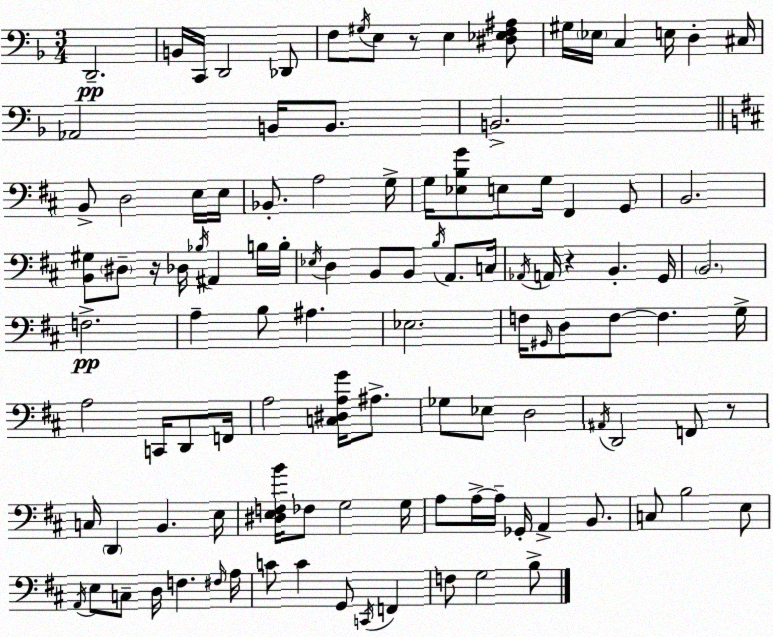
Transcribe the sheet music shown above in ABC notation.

X:1
T:
M:3/4
L:1/8
K:Dm clef=bass
!pp!!tenuto!D,,6 | =B,,/2 C,,/2 D,,4 _D,, | F, {/^G,/2} E, z E,2 [^D,_E,F,^A,] | ^G,/2 _E,/2 C,2 =E,/2 .D,2 ^C,/2 |
_A,,4 =B,,/2 =B,,3/2 | !accent!=B,,6 ||
K:Bm clef=bass
!accent!B,, D,4 E,/2 E,/2 | ._B,,3/2 A,4 !accent!G,/2 | G,/2 [_E,B,G] =E, G,/2 F,,2 G,, | B,,6 |
[B,,^G,] !tenuto!^D, z/2 _D,/2 {/_B,/2} ^A,,2 =B,/2 .=B,/2 | {/_E,/2} D,2 B,, B,, {/B,/2} A,,3/2 =C,/2 | {/_A,,/2} =A,,/2 z2 .B,,3 G,,/2 | B,,6 |
!pp!!accent!=F,6 | !tenuto!A,2 B, ^A,3 | _E,6 | =F,/2 {^G,,/2} D, =F,- =F,3 !accent!=G,/2 |
A,4 =C,,/2 D,, =F,,/2 | A,4 [=C,^D,A,G]/2 !accent!^A,3/2 | _G, _E, D,4 | {/^A,,/2} D,,4 =F,, z |
=C,/2 D,,2 B,,3 E,/2 | [^D,E,=F,B]/2 _F, G,4 G,/2 | A, !accent!A,/2- !tenuto!A,/2 ._G,,/2 !accent!A,,2 B,,3/2 | =C, B,4 E, |
{/A,,/2} E, !tenuto!=C, D,/2 =F,3 {^F,/2} A,/2 | =C =C2 G,, {/=C,,/2} =F,,2 | =F, G,4 !accent!B, |]